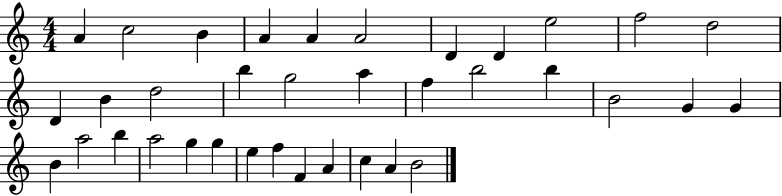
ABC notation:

X:1
T:
M:4/4
L:1/8
K:C
A2 c4 B2 | A2 A2 A4 | D2 D2 e4 | f4 d4 |
D2 B2 d4 | b2 g4 a2 | f2 b4 b2 | B4 G2 G2 |
B2 a4 b2 | a4 g2 g2 | e2 f2 F2 A2 | c2 A2 B4 |]